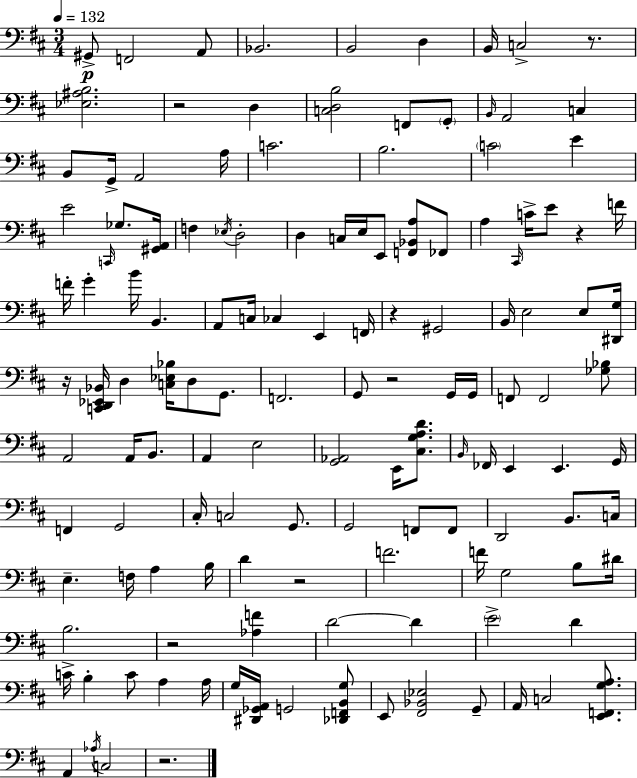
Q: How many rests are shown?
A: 9